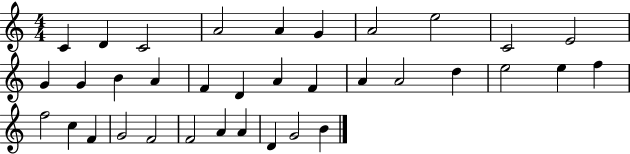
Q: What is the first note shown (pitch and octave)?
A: C4